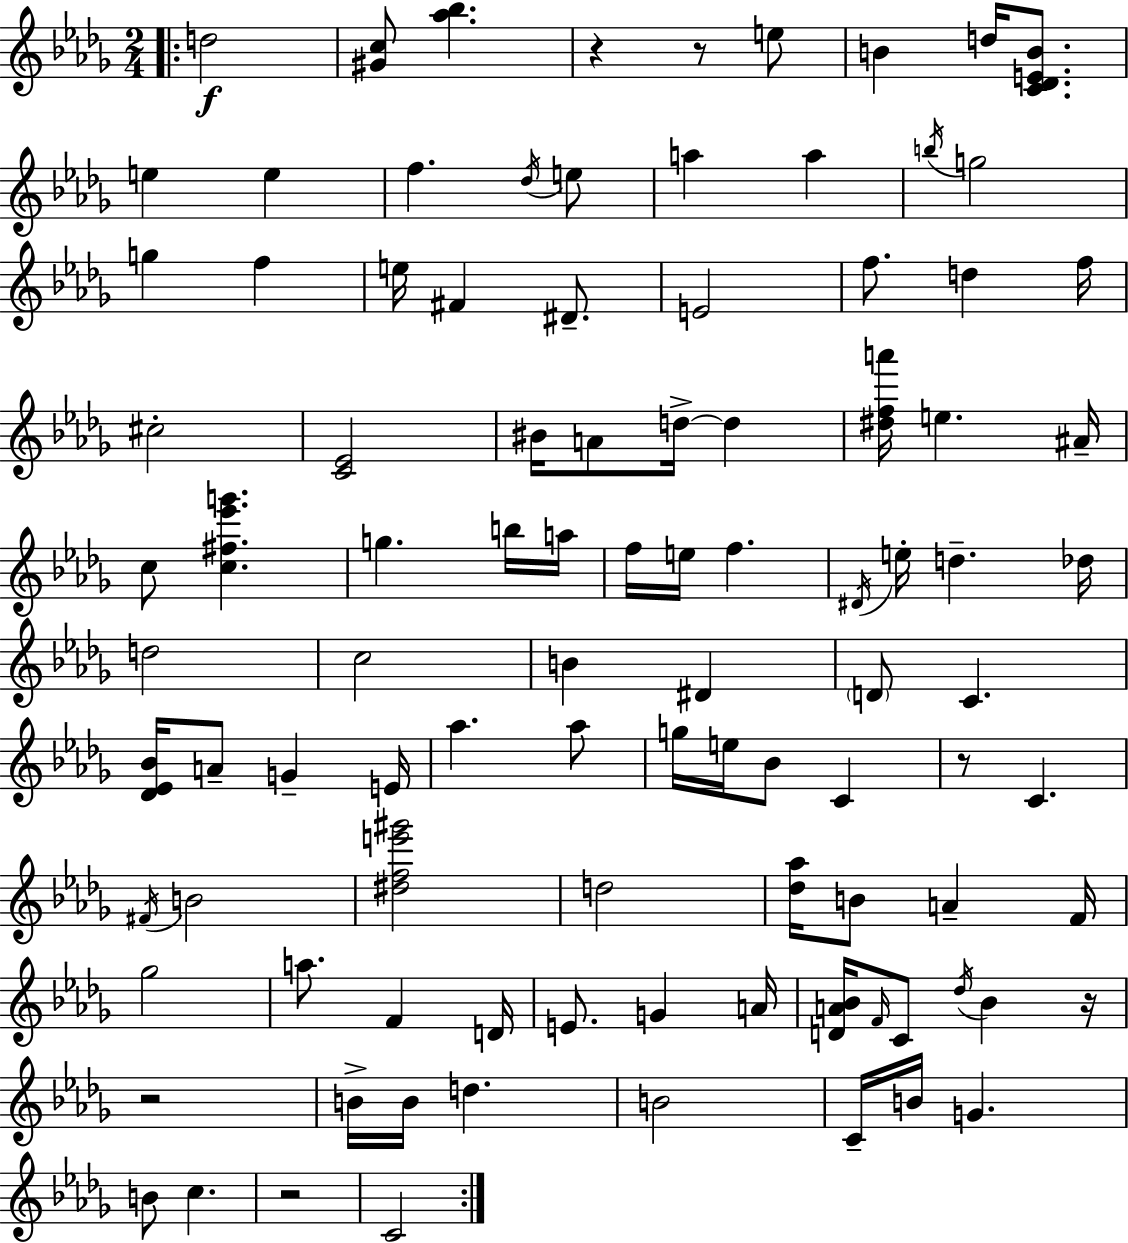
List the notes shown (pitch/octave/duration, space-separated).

D5/h [G#4,C5]/e [Ab5,Bb5]/q. R/q R/e E5/e B4/q D5/s [C4,Db4,E4,B4]/e. E5/q E5/q F5/q. {Db5/s} E5/e A5/q A5/q {B5/s} G5/h G5/q F5/q E5/s F#4/q D#4/e. E4/h F5/e. D5/q F5/s C#5/h [C4,Eb4]/h B#4/s A4/e D5/s D5/q [D#5,F5,A6]/s E5/q. A#4/s C5/e [C5,F#5,Eb6,G6]/q. G5/q. B5/s A5/s F5/s E5/s F5/q. {D#4/s} E5/s D5/q. Db5/s D5/h C5/h B4/q D#4/q D4/e C4/q. [Db4,Eb4,Bb4]/s A4/e G4/q E4/s Ab5/q. Ab5/e G5/s E5/s Bb4/e C4/q R/e C4/q. {F#4/s} B4/h [D#5,F5,E6,G#6]/h D5/h [Db5,Ab5]/s B4/e A4/q F4/s Gb5/h A5/e. F4/q D4/s E4/e. G4/q A4/s [D4,A4,Bb4]/s {F4/s} C4/e {Db5/s} Bb4/q R/s R/h B4/s B4/s D5/q. B4/h C4/s B4/s G4/q. B4/e C5/q. R/h C4/h